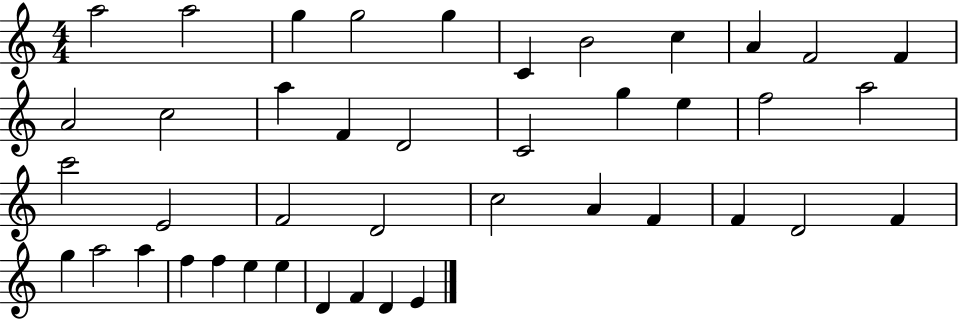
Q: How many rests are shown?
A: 0